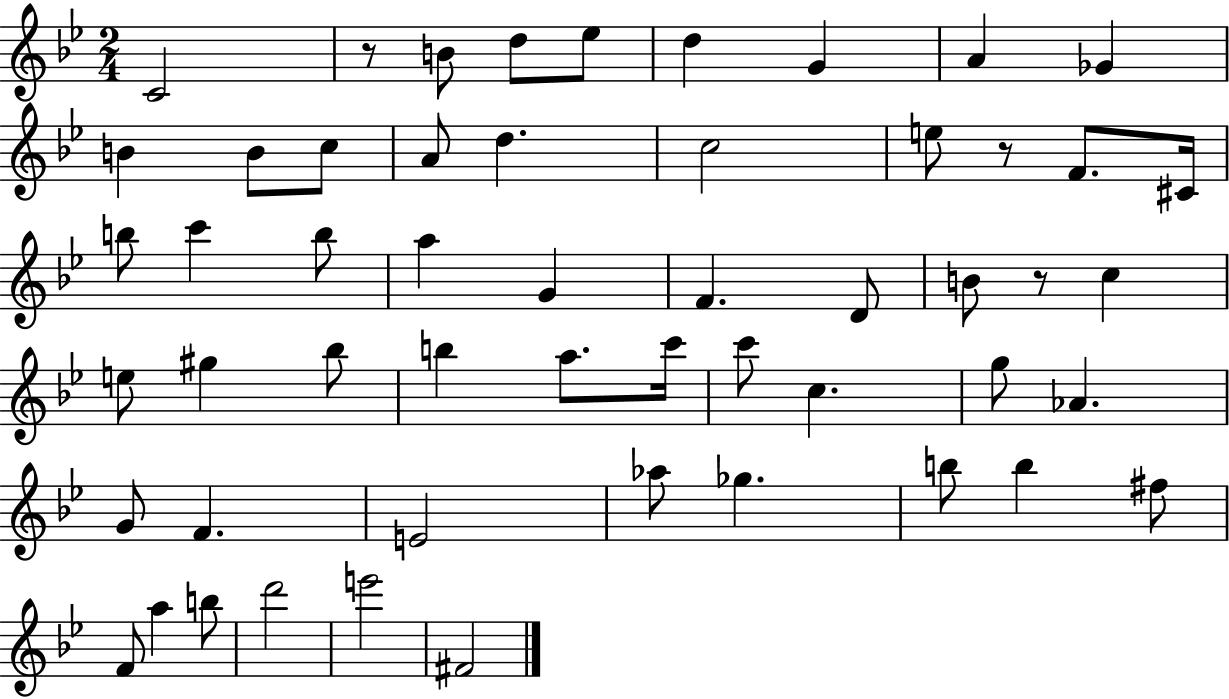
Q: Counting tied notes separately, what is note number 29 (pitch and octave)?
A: Bb5